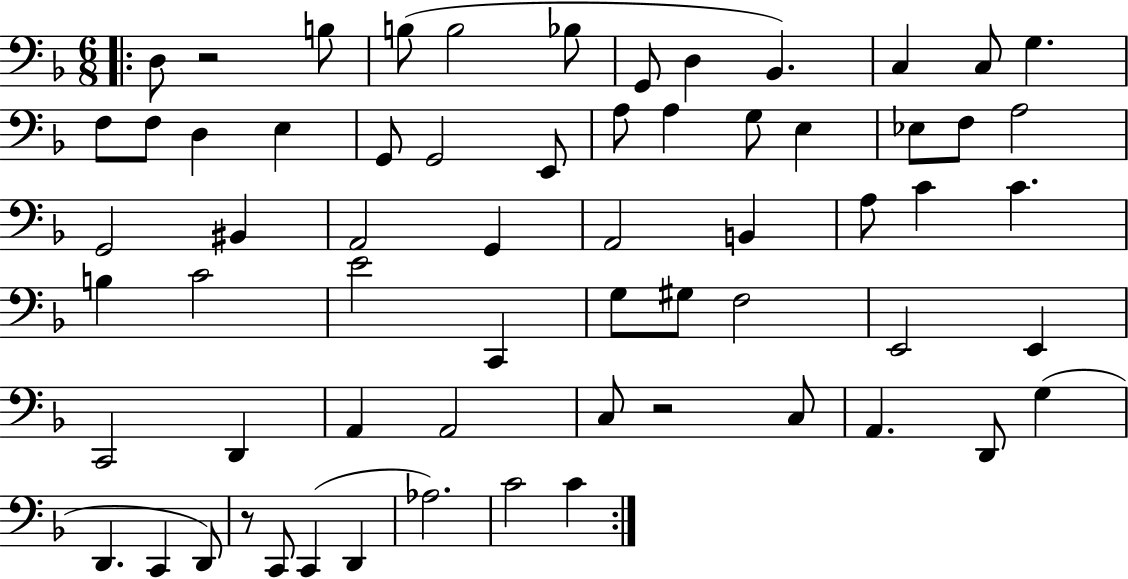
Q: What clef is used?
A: bass